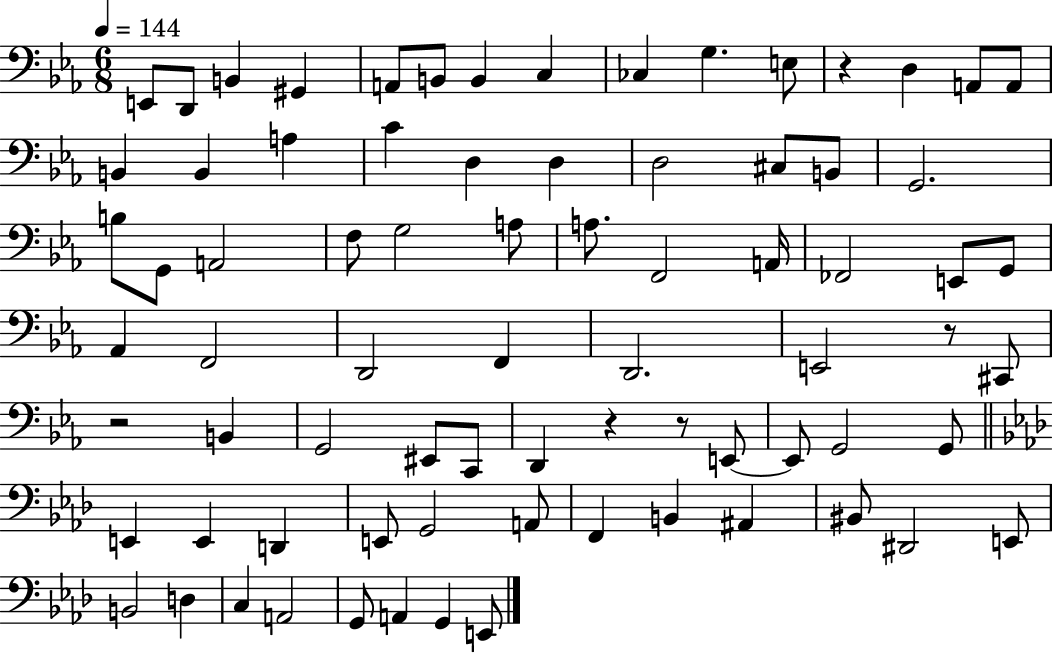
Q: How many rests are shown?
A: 5